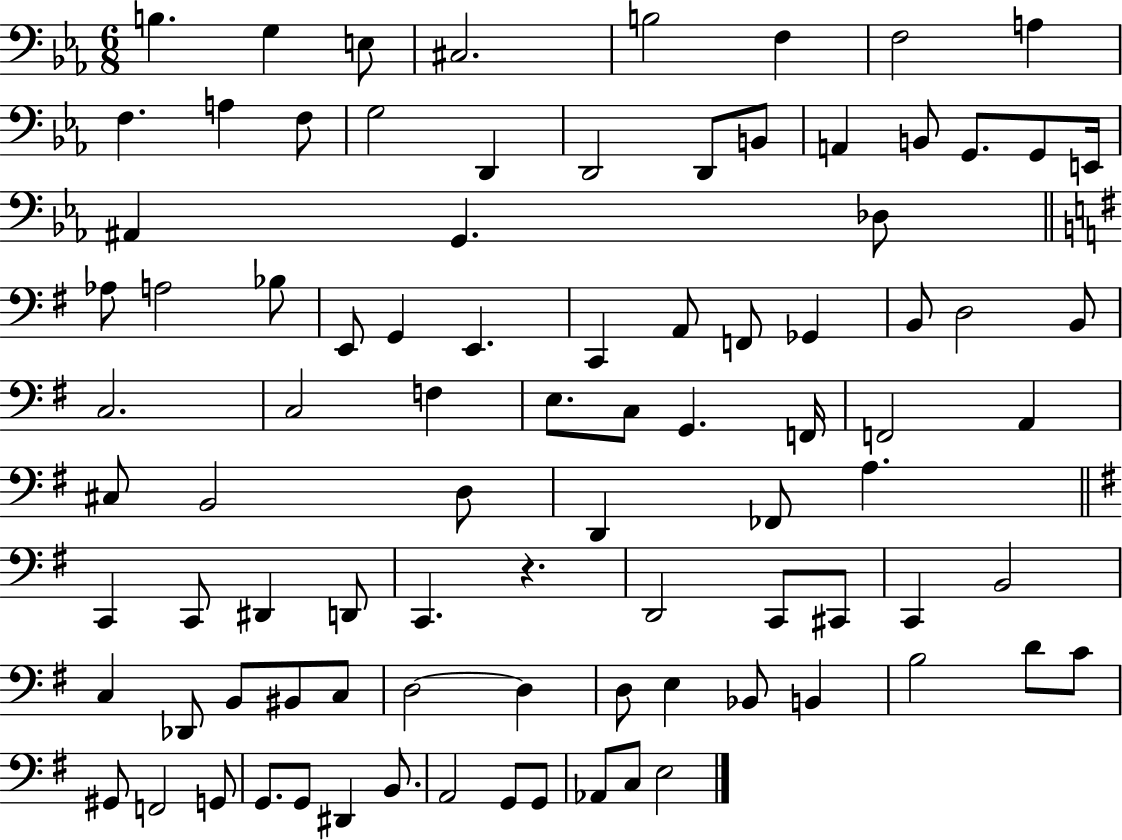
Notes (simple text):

B3/q. G3/q E3/e C#3/h. B3/h F3/q F3/h A3/q F3/q. A3/q F3/e G3/h D2/q D2/h D2/e B2/e A2/q B2/e G2/e. G2/e E2/s A#2/q G2/q. Db3/e Ab3/e A3/h Bb3/e E2/e G2/q E2/q. C2/q A2/e F2/e Gb2/q B2/e D3/h B2/e C3/h. C3/h F3/q E3/e. C3/e G2/q. F2/s F2/h A2/q C#3/e B2/h D3/e D2/q Fb2/e A3/q. C2/q C2/e D#2/q D2/e C2/q. R/q. D2/h C2/e C#2/e C2/q B2/h C3/q Db2/e B2/e B#2/e C3/e D3/h D3/q D3/e E3/q Bb2/e B2/q B3/h D4/e C4/e G#2/e F2/h G2/e G2/e. G2/e D#2/q B2/e. A2/h G2/e G2/e Ab2/e C3/e E3/h